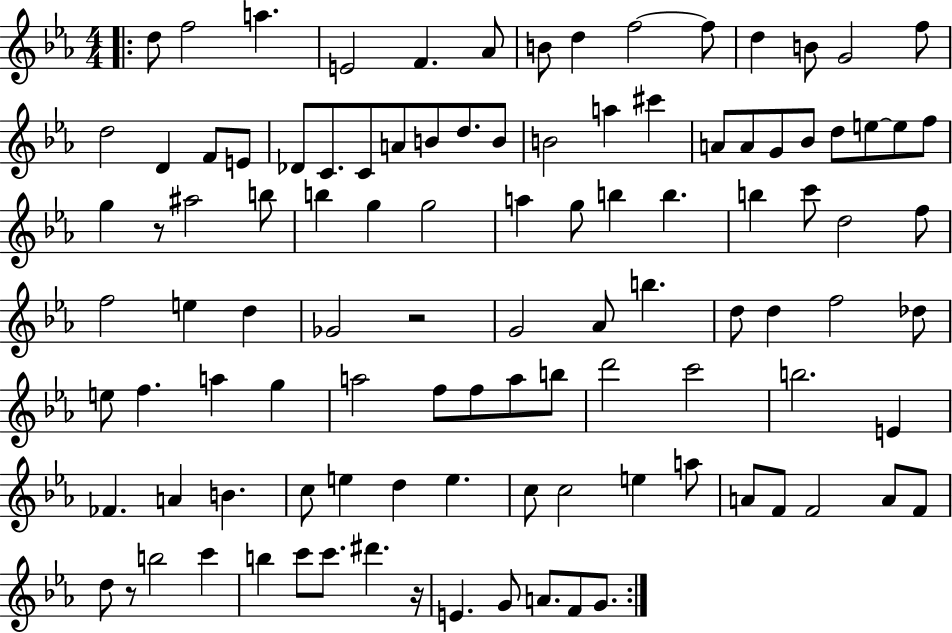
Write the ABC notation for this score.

X:1
T:
M:4/4
L:1/8
K:Eb
|: d f4 =a3 | =E4 F3 A | =B d2 f4- f | d2 =B G4 f |
d4 D2 F =E | _D C3/2 C =A =B =d3/2 =B | =B4 =a2 ^c'2 | =A =A G B d =e- =e f |
g2 z ^a4 =b | =b2 g2 g4 | =a2 g =b2 =b3 | =b2 c' d4 f |
f4 =e2 d2 | _G4 z4 | G4 A =b3 | d d2 f4 _d |
=e f3 =a2 g2 | =a4 f f =a =b | d'4 c'4 | =b6 =E2 |
_F3 =A2 =B3 | c =e2 d2 =e3 | c c4 =e2 =a | =A F F4 =A F |
d z =b4 c'2 | =b2 c' c'3/2 ^d'3 z/2 | =E3 G =A3/2 F G3/2 :|